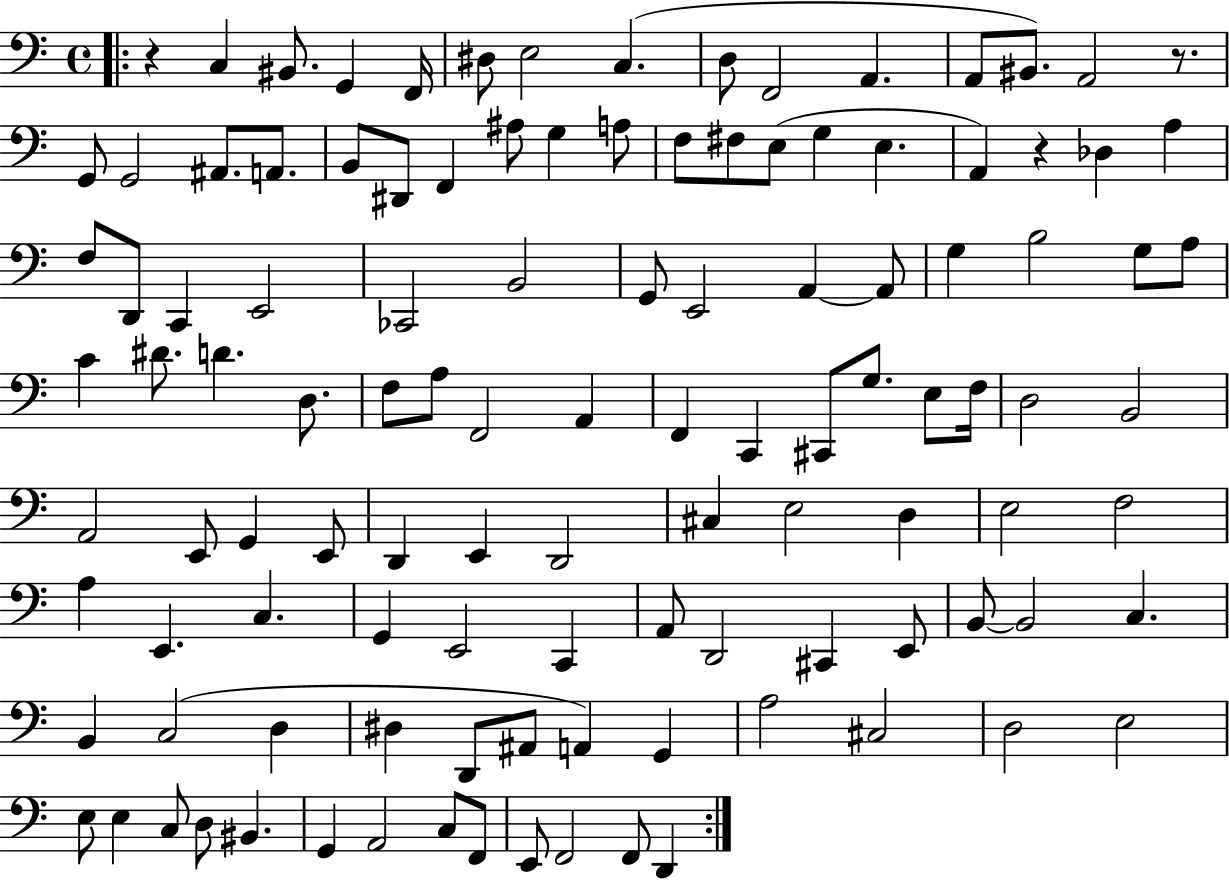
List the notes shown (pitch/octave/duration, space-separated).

R/q C3/q B#2/e. G2/q F2/s D#3/e E3/h C3/q. D3/e F2/h A2/q. A2/e B#2/e. A2/h R/e. G2/e G2/h A#2/e. A2/e. B2/e D#2/e F2/q A#3/e G3/q A3/e F3/e F#3/e E3/e G3/q E3/q. A2/q R/q Db3/q A3/q F3/e D2/e C2/q E2/h Cb2/h B2/h G2/e E2/h A2/q A2/e G3/q B3/h G3/e A3/e C4/q D#4/e. D4/q. D3/e. F3/e A3/e F2/h A2/q F2/q C2/q C#2/e G3/e. E3/e F3/s D3/h B2/h A2/h E2/e G2/q E2/e D2/q E2/q D2/h C#3/q E3/h D3/q E3/h F3/h A3/q E2/q. C3/q. G2/q E2/h C2/q A2/e D2/h C#2/q E2/e B2/e B2/h C3/q. B2/q C3/h D3/q D#3/q D2/e A#2/e A2/q G2/q A3/h C#3/h D3/h E3/h E3/e E3/q C3/e D3/e B#2/q. G2/q A2/h C3/e F2/e E2/e F2/h F2/e D2/q